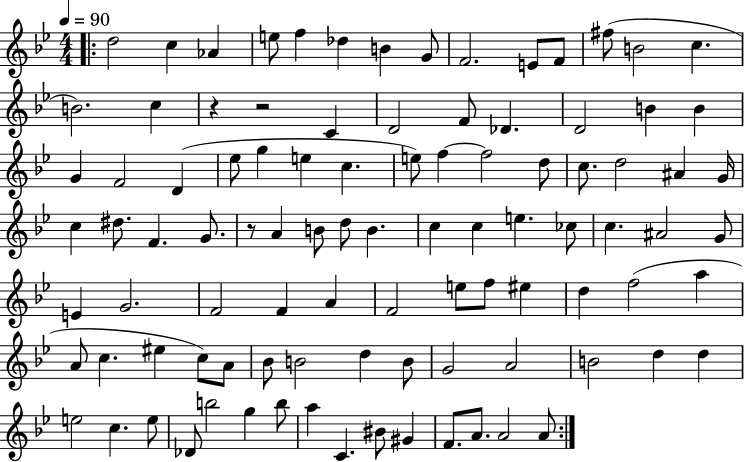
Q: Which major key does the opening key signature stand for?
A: Bb major